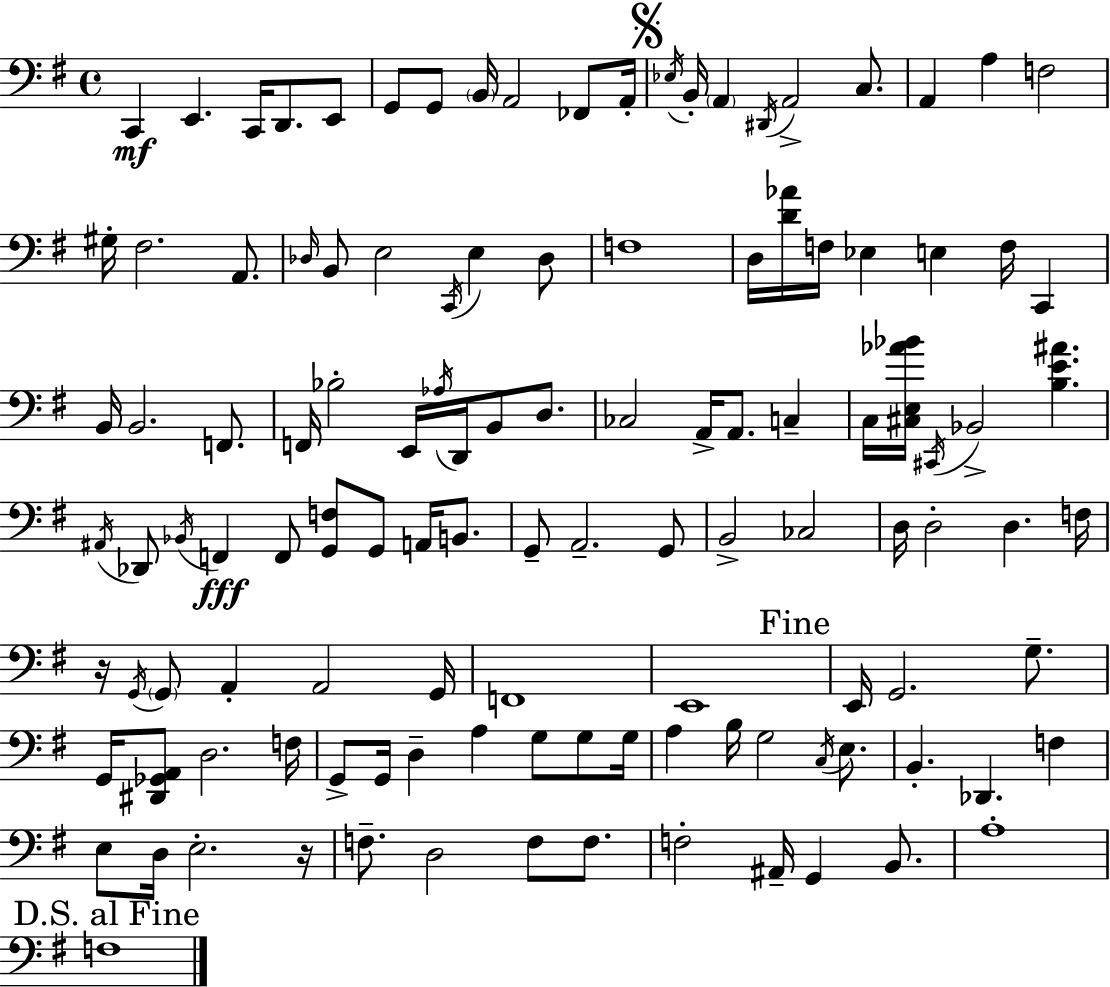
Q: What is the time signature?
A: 4/4